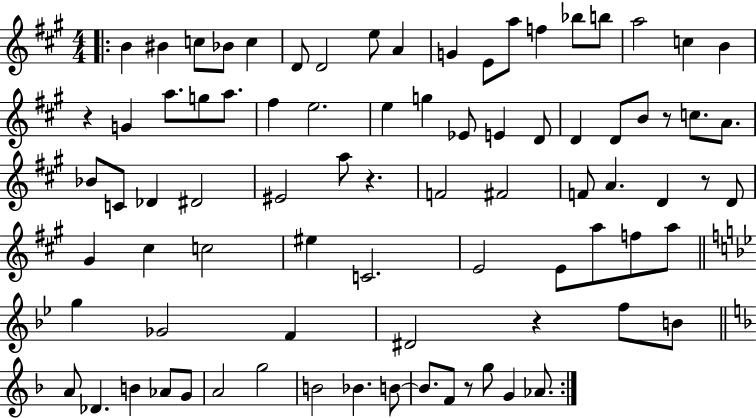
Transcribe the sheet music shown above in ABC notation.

X:1
T:
M:4/4
L:1/8
K:A
|: B2 ^B2 =c _B =c2 | D D4 e A2 | =G2 E a =f2 _b =b | a4 =c2 B2 |
z2 =G2 a3/2 =g a3/2 | f2 e6 | e2 =g2 _E =E2 D | D2 D B z =c3/2 A3/2 |
_B =C _D2 ^D4 | ^E4 a z3 | =F4 ^F4 | =F A3 D2 z D |
G2 c2 =c4 | ^e2 =C6 | E4 E a =f a ||
K:Bb
g2 _G4 F2 | ^D4 z2 f =B ||
K:F
A _D3 =B2 _A G | A4 g4 | =B4 _B3 =B- | =B3/2 F z g G2 _A3/2 :|